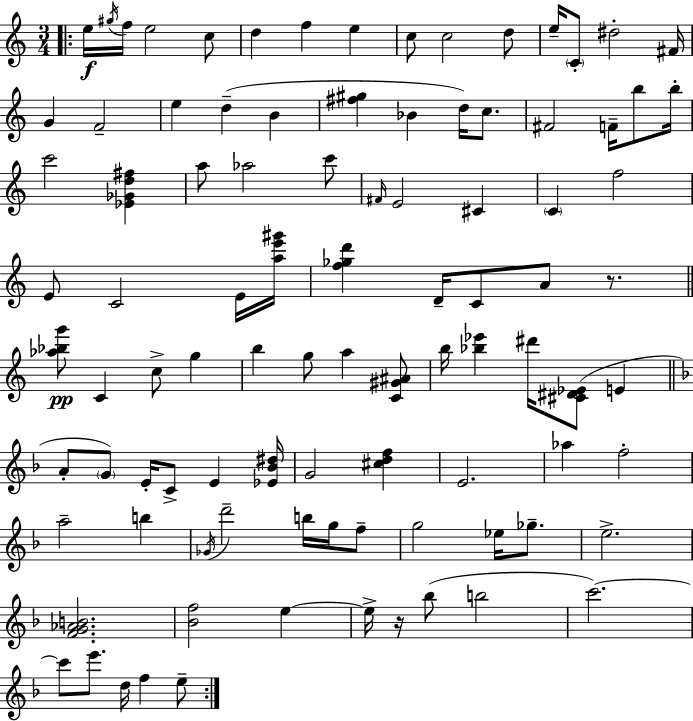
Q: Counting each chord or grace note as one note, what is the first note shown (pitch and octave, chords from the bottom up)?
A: E5